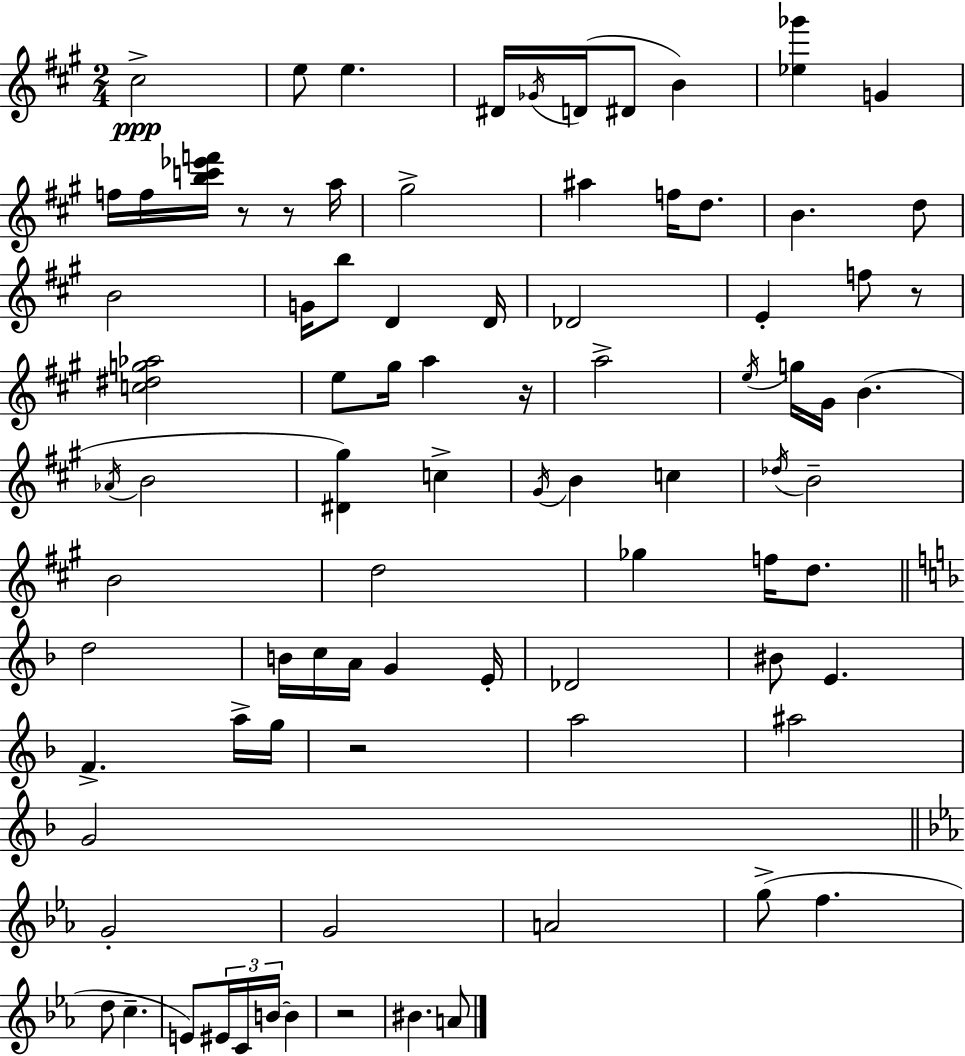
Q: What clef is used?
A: treble